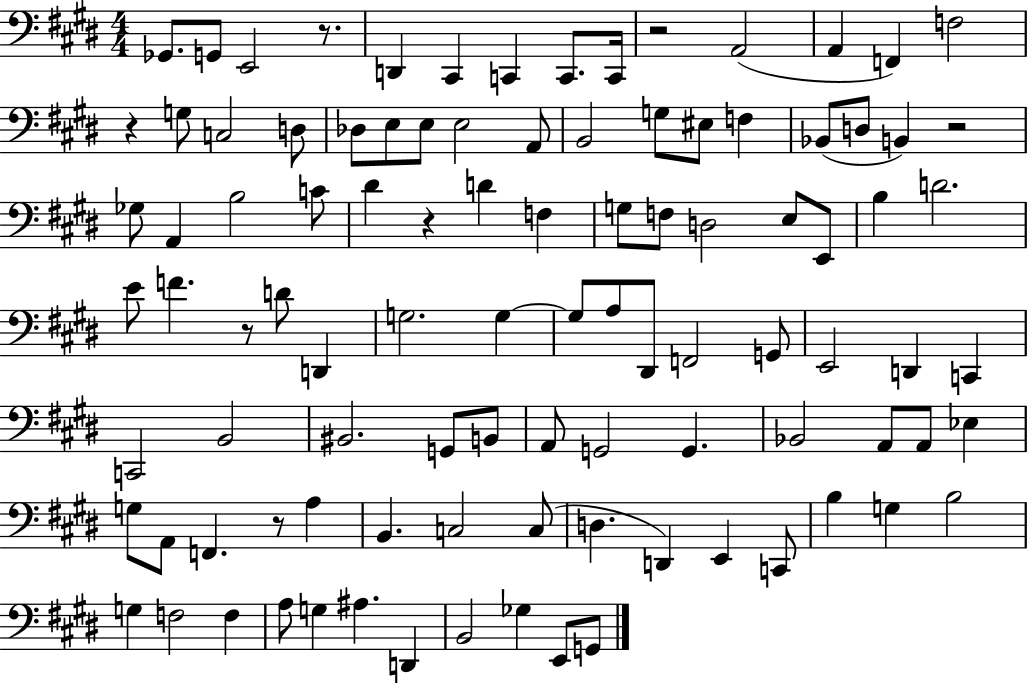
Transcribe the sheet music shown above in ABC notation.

X:1
T:
M:4/4
L:1/8
K:E clef=bass
_G,,3/2 =G,, E,,4 z3/2 | =D,,2 C,,2 =C,,2 =C,,3/2 =C,,/2 | z4 (A,,4 | A,,2 =F,,2) =F,4 |
z2 =G, =C,4 =D, | _D, E, E, E,4 A,, | B,,4 =G, ^E, =F,2 | (_B,, =D, =B,,2) z4 |
_G, A,,2 B,4 =C | D2 z2 =D2 =F,2 | =G, =F, =D,4 E, E,, | B,2 =D6 |
E =F3 z =D =D,,2 | =G,6 =G,2- | =G, A, D,, =F,,4 =G,, | E,,4 =D,,2 =C,,2 |
=C,,4 B,,4 | ^B,,6 =G,, =B,, | A,, =G,,4 =G,,3 | _B,,4 A,, A,, _E,2 |
=G, A,, =F,,3 z A,2 | B,,3 =C,4 (=C, | =D,3 =D,,2) E,,2 =C,, | B,2 =G,2 B,4 |
=G,2 =F,4 =F,2 | A, =G,2 ^A,3 =D,,2 | B,,4 _G,2 E,, =G,, |]